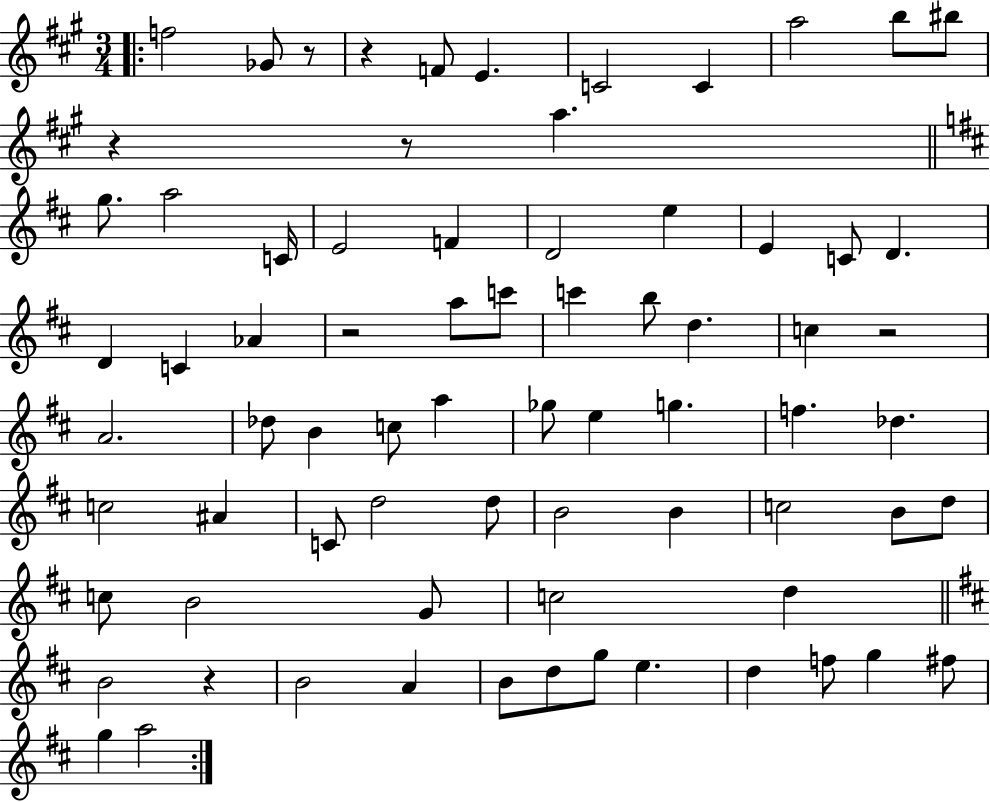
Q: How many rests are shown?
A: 7